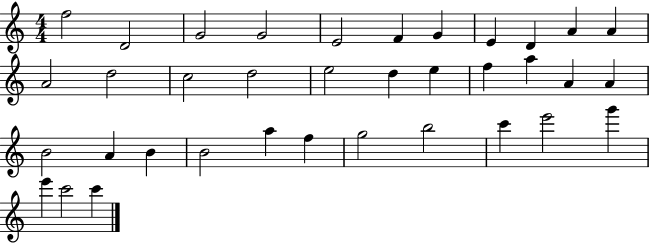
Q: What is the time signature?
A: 4/4